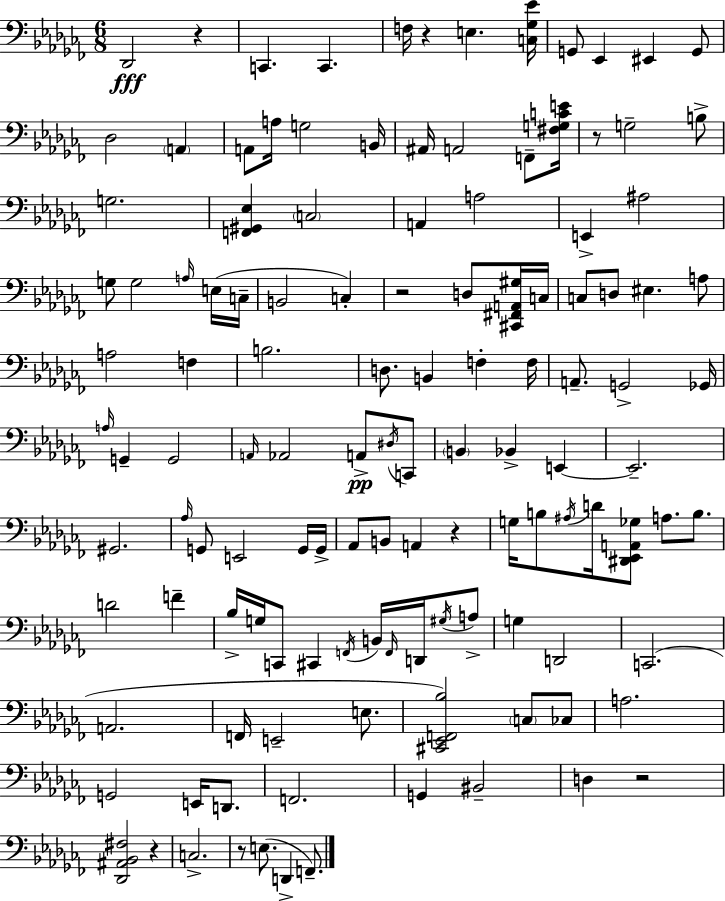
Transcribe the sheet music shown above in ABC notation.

X:1
T:
M:6/8
L:1/8
K:Abm clef=bass
!fff!D,,4 z2 | =C,,3 =C,,3 | =F,/2 z2 =E,3 [=C,G,_E]/2 | =G,, E,,2 ^E,,2 =G,, |
D,4 =A,,2 | =A,, =A,/2 =G,4 =B,,/2 | ^A,,/2 =A,,4 !tenuto!=F,, [^F,=G,=C=E]/2 | z !tenuto!=G,4 !accent!=B, |
=G,6 | [=F,,^G,,E,]2 =C,4 | =A,,2 =A,4 | !accent!=E,,2 ^A,4 |
=G, =G,4 {=A,/2} (=E,/2 !tenuto!=C,/2 | =B,,4 .=C,2) | z4 =D, [^C,,^F,,=A,,^G,]/2 =C,/2 | =C, =D, ^E,3 =A, |
=A,4 =F,2 | =B,6 | =D,3/2 =B,,2 .=F,2 =F,/2 | !tenuto!=A,,3/2 !accent!=G,,4 _G,,/2 |
{=A,/2} !tenuto!=G,,2 =G,,4 | {=A,,/2} _A,,4 !pp!!accent!=A,, {/^D,/2} =C,, | =B,,2 !accent!_B,,2 =E,,2- | !tenuto!=E,,6 |
^G,,6 | {A,/2} =G,, =E,,4 =G,,/2 !accent!=G,,/2 | A,, =B,, =A,,2 z2 | =G,/2 =B, {/^A,/2} =D/2 [^D,,E,,=A,,_G,] =A,3/2 =B,3/2 |
=D4 !tenuto!=F2 | !accent!B,/2 =G,/2 =C,, ^C,,2 {/=F,,/2} =B,,/2 {=F,,/2} =D,,/2 {/^G,/2} !accent!=A, | =G,2 =D,,4 | (=C,,6 |
=A,,6 | =F,,/2 !tenuto!=E,,4 =E,3/2 | [^C,,E,,=F,,B,]4) =C, _C, | =A,6 |
=G,,4 =E,,/2 =D,,3/2 | =F,,6 | =G,,2 !tenuto!^B,,4 | =D,2 z4 |
[D,,^A,,B,,^F,]4 z2 | !accent!=C,6 | z (=E,3/2 !accent!=D,,2 !tenuto!=F,,3/2) |]